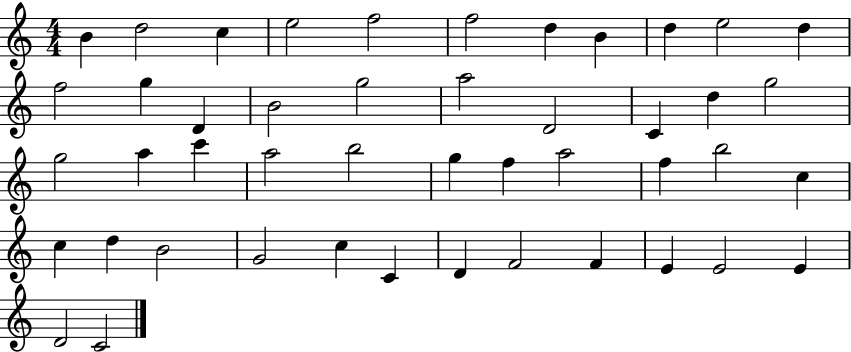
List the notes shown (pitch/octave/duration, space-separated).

B4/q D5/h C5/q E5/h F5/h F5/h D5/q B4/q D5/q E5/h D5/q F5/h G5/q D4/q B4/h G5/h A5/h D4/h C4/q D5/q G5/h G5/h A5/q C6/q A5/h B5/h G5/q F5/q A5/h F5/q B5/h C5/q C5/q D5/q B4/h G4/h C5/q C4/q D4/q F4/h F4/q E4/q E4/h E4/q D4/h C4/h